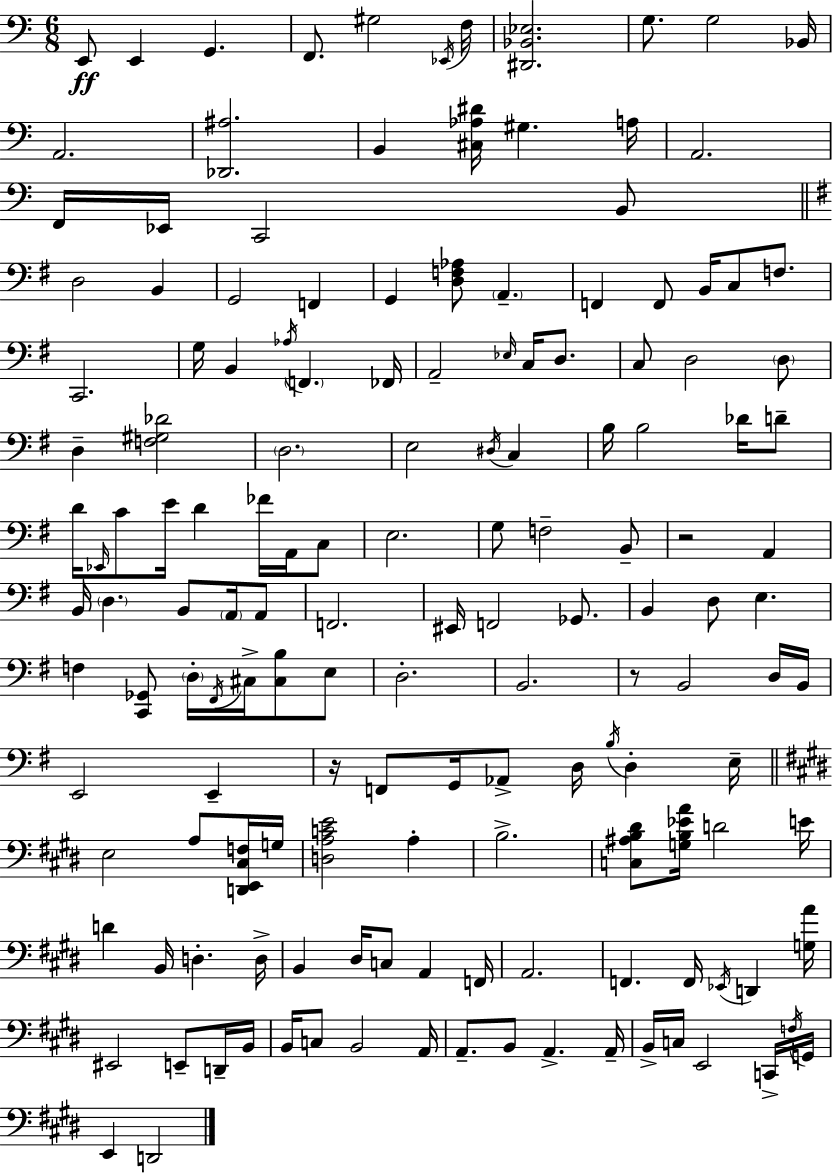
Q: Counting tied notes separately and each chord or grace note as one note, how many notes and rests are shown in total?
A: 152